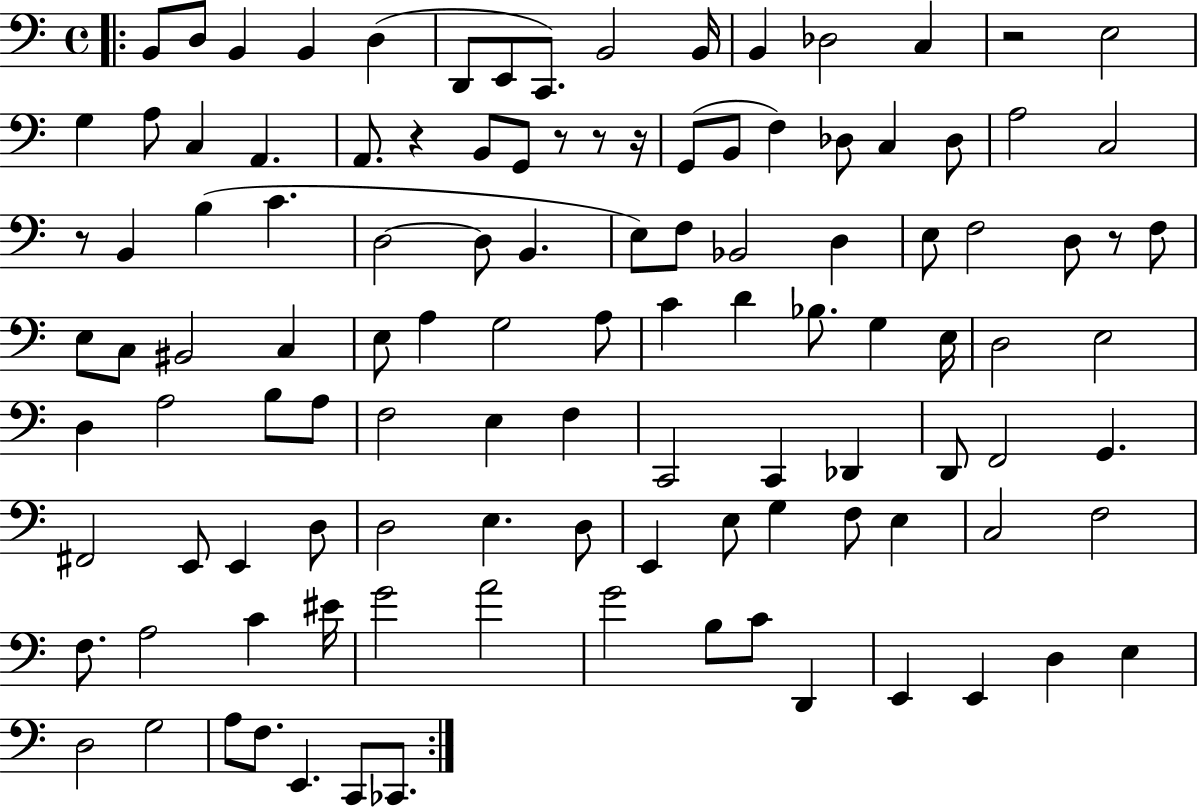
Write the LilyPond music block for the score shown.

{
  \clef bass
  \time 4/4
  \defaultTimeSignature
  \key c \major
  \repeat volta 2 { \bar ".|:" b,8 d8 b,4 b,4 d4( | d,8 e,8 c,8.) b,2 b,16 | b,4 des2 c4 | r2 e2 | \break g4 a8 c4 a,4. | a,8. r4 b,8 g,8 r8 r8 r16 | g,8( b,8 f4) des8 c4 des8 | a2 c2 | \break r8 b,4 b4( c'4. | d2~ d8 b,4. | e8) f8 bes,2 d4 | e8 f2 d8 r8 f8 | \break e8 c8 bis,2 c4 | e8 a4 g2 a8 | c'4 d'4 bes8. g4 e16 | d2 e2 | \break d4 a2 b8 a8 | f2 e4 f4 | c,2 c,4 des,4 | d,8 f,2 g,4. | \break fis,2 e,8 e,4 d8 | d2 e4. d8 | e,4 e8 g4 f8 e4 | c2 f2 | \break f8. a2 c'4 eis'16 | g'2 a'2 | g'2 b8 c'8 d,4 | e,4 e,4 d4 e4 | \break d2 g2 | a8 f8. e,4. c,8 ces,8. | }
}